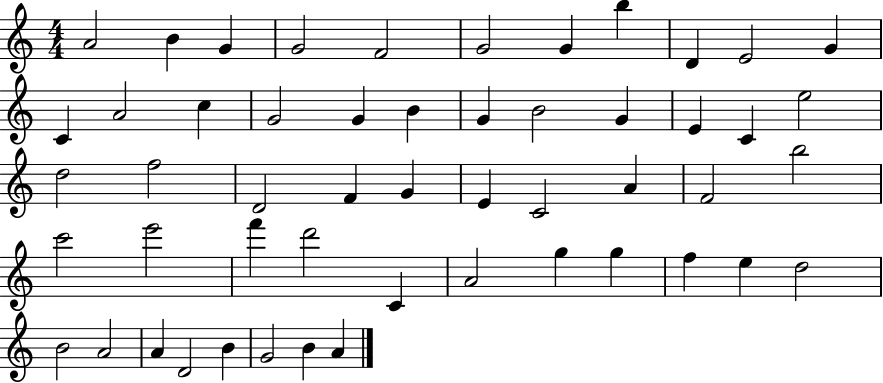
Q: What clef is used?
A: treble